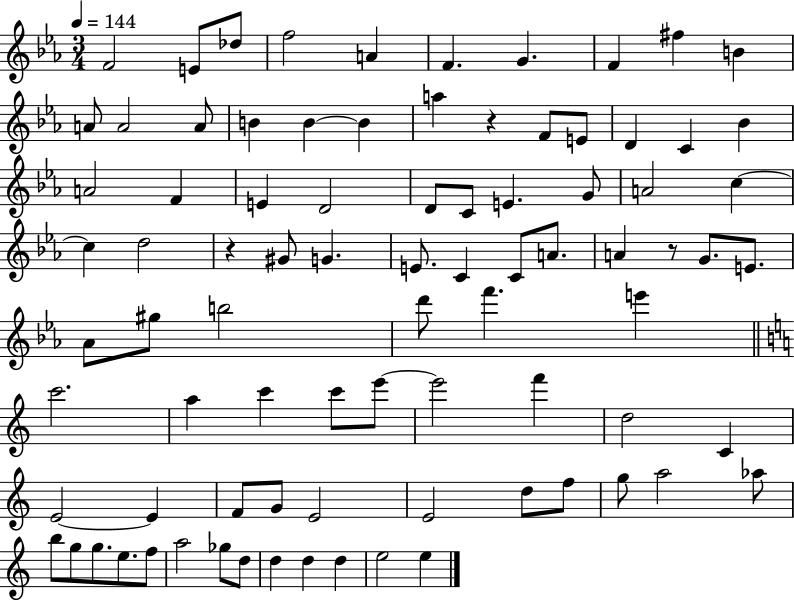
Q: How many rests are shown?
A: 3